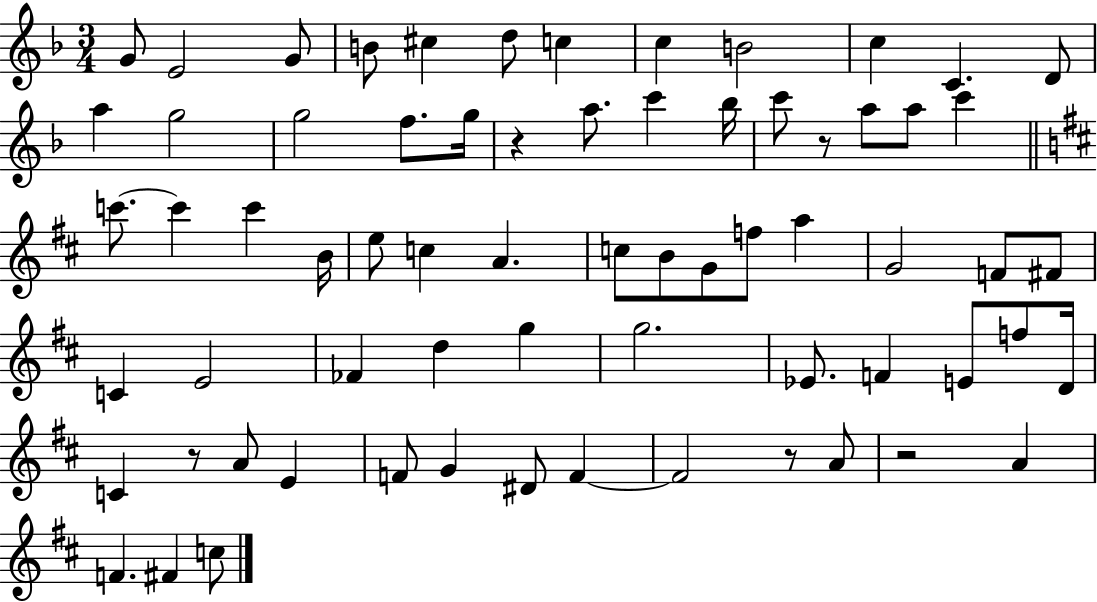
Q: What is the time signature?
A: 3/4